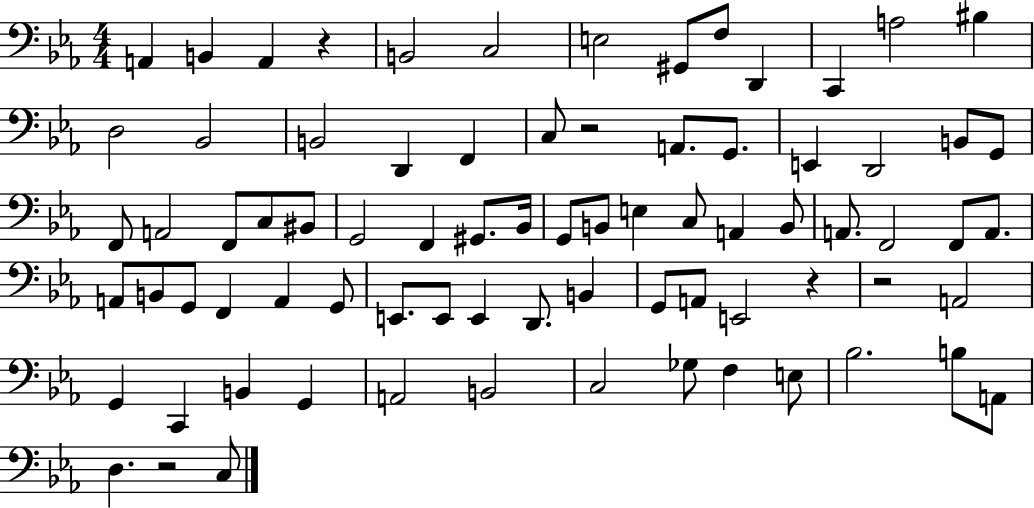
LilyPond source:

{
  \clef bass
  \numericTimeSignature
  \time 4/4
  \key ees \major
  a,4 b,4 a,4 r4 | b,2 c2 | e2 gis,8 f8 d,4 | c,4 a2 bis4 | \break d2 bes,2 | b,2 d,4 f,4 | c8 r2 a,8. g,8. | e,4 d,2 b,8 g,8 | \break f,8 a,2 f,8 c8 bis,8 | g,2 f,4 gis,8. bes,16 | g,8 b,8 e4 c8 a,4 b,8 | a,8. f,2 f,8 a,8. | \break a,8 b,8 g,8 f,4 a,4 g,8 | e,8. e,8 e,4 d,8. b,4 | g,8 a,8 e,2 r4 | r2 a,2 | \break g,4 c,4 b,4 g,4 | a,2 b,2 | c2 ges8 f4 e8 | bes2. b8 a,8 | \break d4. r2 c8 | \bar "|."
}